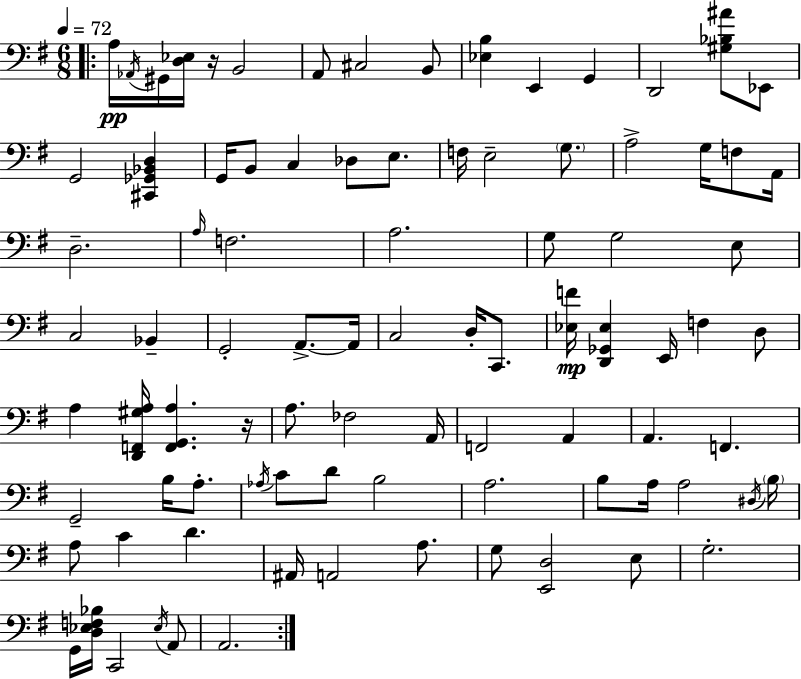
A3/s {Ab2/s} G#2/s [D3,Eb3]/s R/s B2/h A2/e C#3/h B2/e [Eb3,B3]/q E2/q G2/q D2/h [G#3,Bb3,A#4]/e Eb2/e G2/h [C#2,Gb2,Bb2,D3]/q G2/s B2/e C3/q Db3/e E3/e. F3/s E3/h G3/e. A3/h G3/s F3/e A2/s D3/h. {A3/s} F3/h. A3/h. G3/e G3/h E3/e C3/h Bb2/q G2/h A2/e. A2/s C3/h D3/s C2/e. [Eb3,F4]/s [D2,Gb2,Eb3]/q E2/s F3/q D3/e A3/q [D2,F2,G#3,A3]/s [F2,G2,A3]/q. R/s A3/e. Fb3/h A2/s F2/h A2/q A2/q. F2/q. G2/h B3/s A3/e. {Ab3/s} C4/e D4/e B3/h A3/h. B3/e A3/s A3/h {D#3/s} B3/s A3/e C4/q D4/q. A#2/s A2/h A3/e. G3/e [E2,D3]/h E3/e G3/h. G2/s [D3,Eb3,F3,Bb3]/s C2/h {Eb3/s} A2/e A2/h.